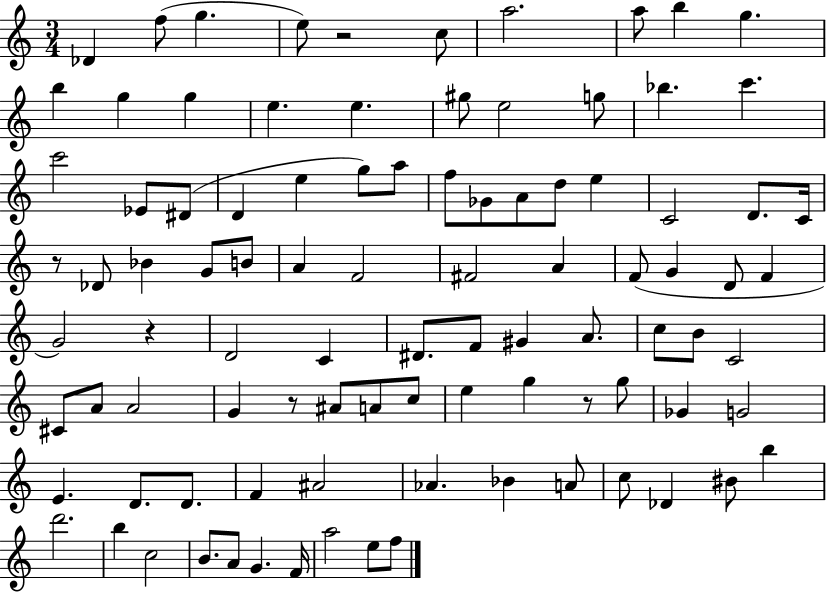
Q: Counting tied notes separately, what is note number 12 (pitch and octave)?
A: G5